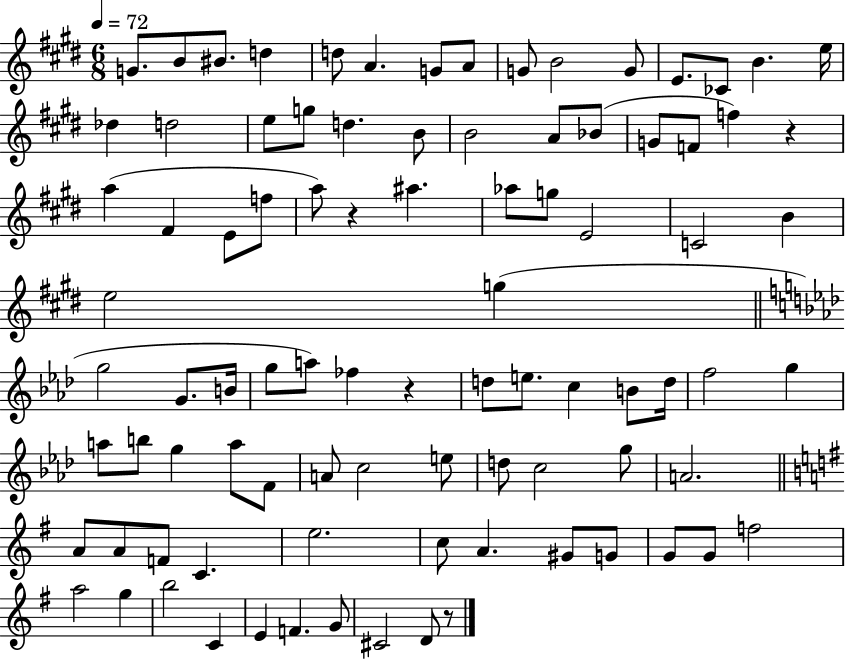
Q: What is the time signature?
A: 6/8